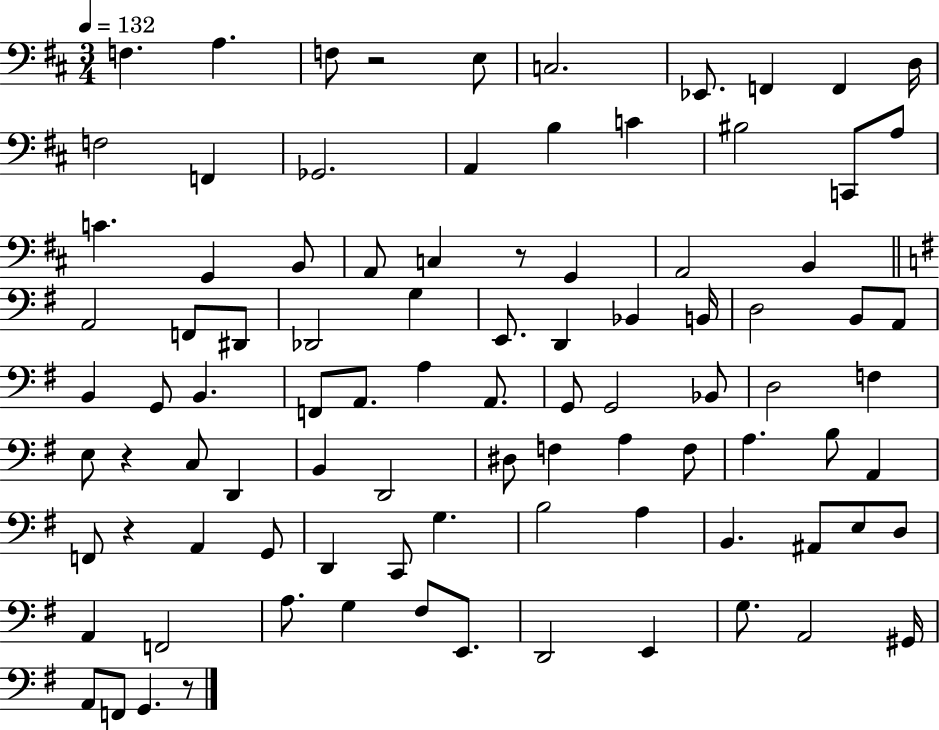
F3/q. A3/q. F3/e R/h E3/e C3/h. Eb2/e. F2/q F2/q D3/s F3/h F2/q Gb2/h. A2/q B3/q C4/q B#3/h C2/e A3/e C4/q. G2/q B2/e A2/e C3/q R/e G2/q A2/h B2/q A2/h F2/e D#2/e Db2/h G3/q E2/e. D2/q Bb2/q B2/s D3/h B2/e A2/e B2/q G2/e B2/q. F2/e A2/e. A3/q A2/e. G2/e G2/h Bb2/e D3/h F3/q E3/e R/q C3/e D2/q B2/q D2/h D#3/e F3/q A3/q F3/e A3/q. B3/e A2/q F2/e R/q A2/q G2/e D2/q C2/e G3/q. B3/h A3/q B2/q. A#2/e E3/e D3/e A2/q F2/h A3/e. G3/q F#3/e E2/e. D2/h E2/q G3/e. A2/h G#2/s A2/e F2/e G2/q. R/e